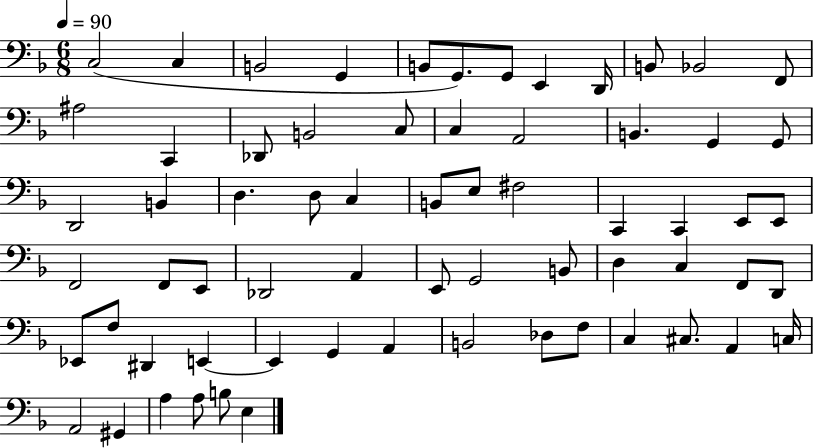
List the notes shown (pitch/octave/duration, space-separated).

C3/h C3/q B2/h G2/q B2/e G2/e. G2/e E2/q D2/s B2/e Bb2/h F2/e A#3/h C2/q Db2/e B2/h C3/e C3/q A2/h B2/q. G2/q G2/e D2/h B2/q D3/q. D3/e C3/q B2/e E3/e F#3/h C2/q C2/q E2/e E2/e F2/h F2/e E2/e Db2/h A2/q E2/e G2/h B2/e D3/q C3/q F2/e D2/e Eb2/e F3/e D#2/q E2/q E2/q G2/q A2/q B2/h Db3/e F3/e C3/q C#3/e. A2/q C3/s A2/h G#2/q A3/q A3/e B3/e E3/q